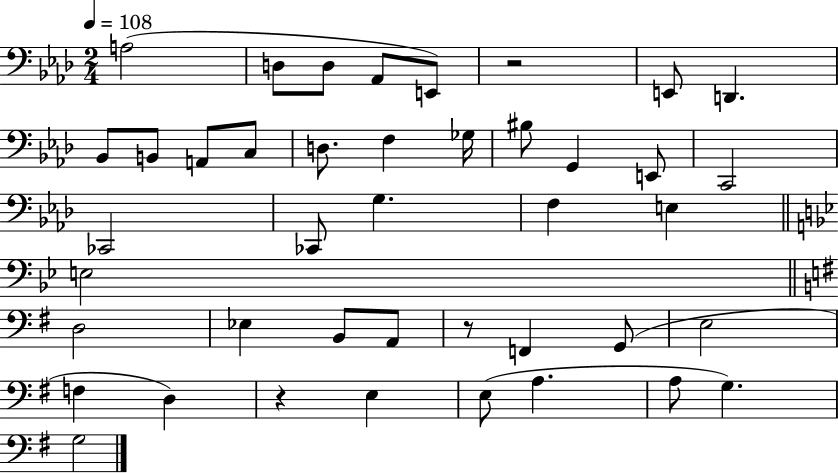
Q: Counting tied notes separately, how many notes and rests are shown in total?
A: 42